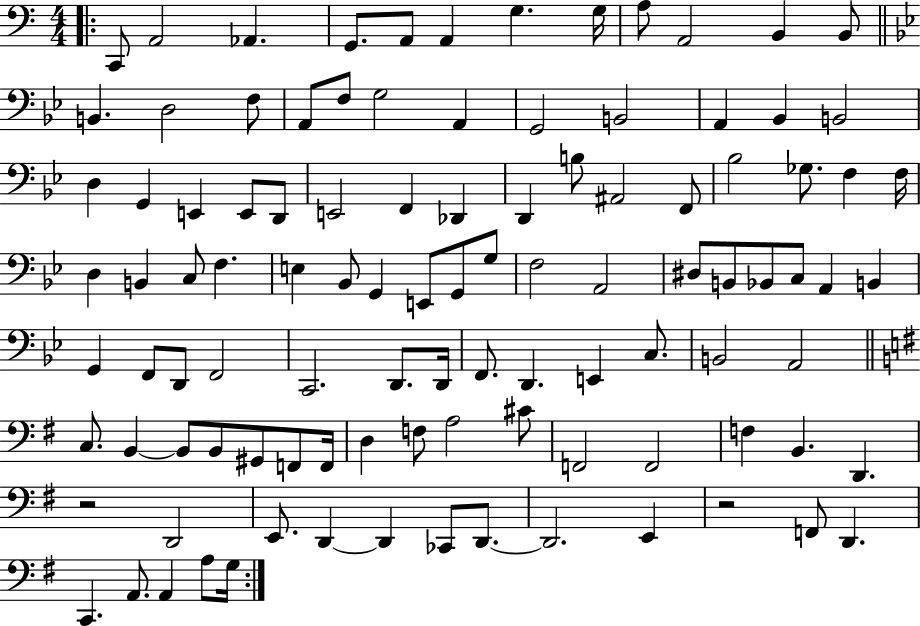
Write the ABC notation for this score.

X:1
T:
M:4/4
L:1/8
K:C clef=bass
|: C,, A,,4 _A,,3 | G,,3/2 A,, A,,2 G,3 G,/2 | A, A,,4 B,,2 B,, ||
K:Gm clef=bass
=B,,3 D,4 F, | A,, F, G,4 A,,2 | G,,4 =B,,4 | A,,2 B,,2 =B,,4 |
D,2 G,,2 =E,,2 =E,, D,, | =E,,4 F,,2 _D,,2 | D,,2 =B, ^A,,4 F,, | B,4 _G,3/2 F,2 F,/2 |
D,2 =B,,2 C, F,3 | =E,2 B,, G,,2 =E,, G,, G, | F,4 A,,4 | ^D, =B,, _B,, C, A,,2 =B,,2 |
G,,2 F,, D,, F,,4 | C,,6 D,,3/2 D,,/2 | F,,3/2 D,,3 =E,,2 C,3/2 | =B,,4 A,,4 ||
K:G clef=bass
C,3/2 B,,2- B,, B,, ^G,, =F,, =F,,/2 | D,2 =F, A,4 ^C | =F,,4 =F,,4 | =F,2 B,,3 D,,3 |
z4 D,,4 | E,,3/2 D,,2- D,,2 _C,, D,,3/2- | D,,6 E,,2 | z4 =F,, D,,3 |
C,,3 A,,3/2 A,,2 A, G,/2 :|